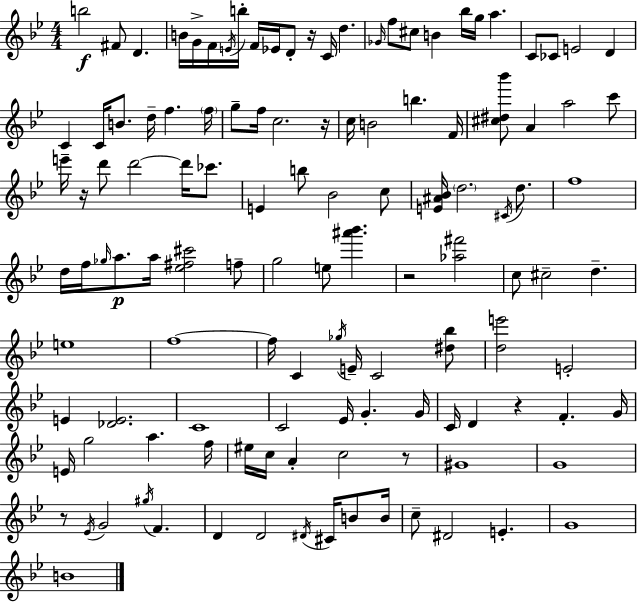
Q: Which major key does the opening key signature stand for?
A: Bb major